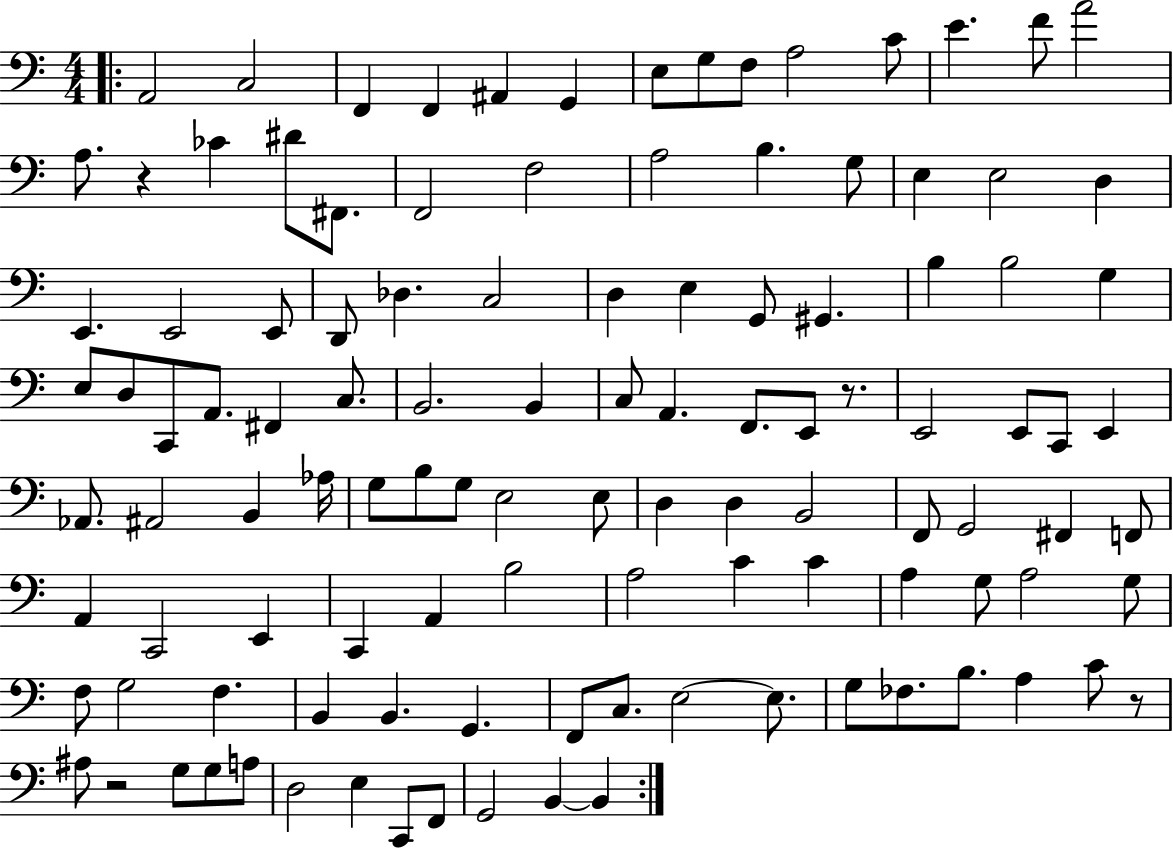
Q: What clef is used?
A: bass